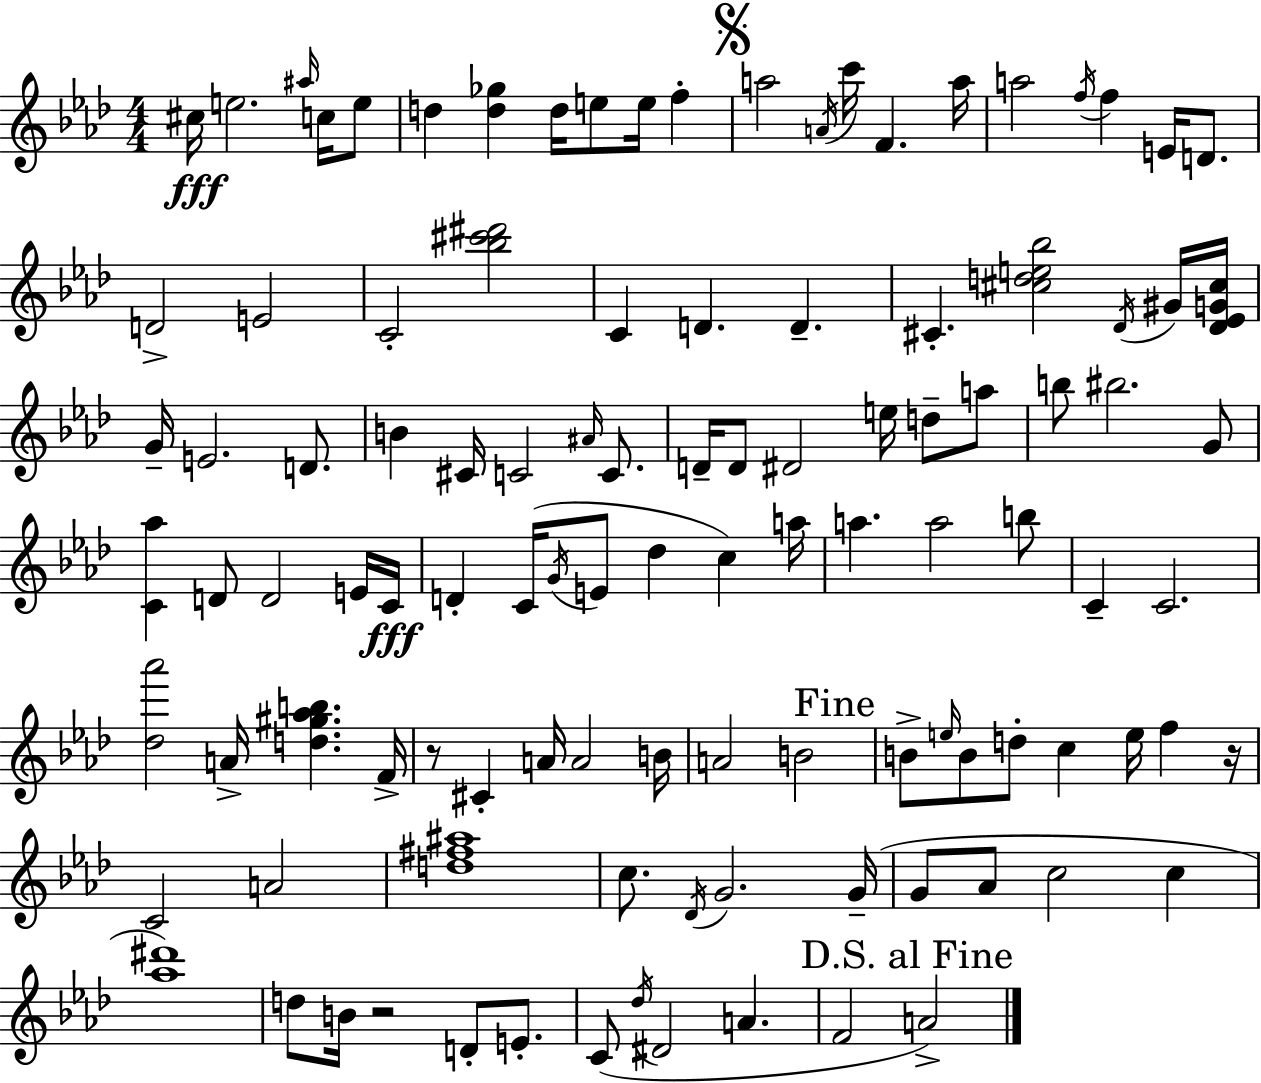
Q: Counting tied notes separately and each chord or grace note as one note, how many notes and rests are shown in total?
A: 109